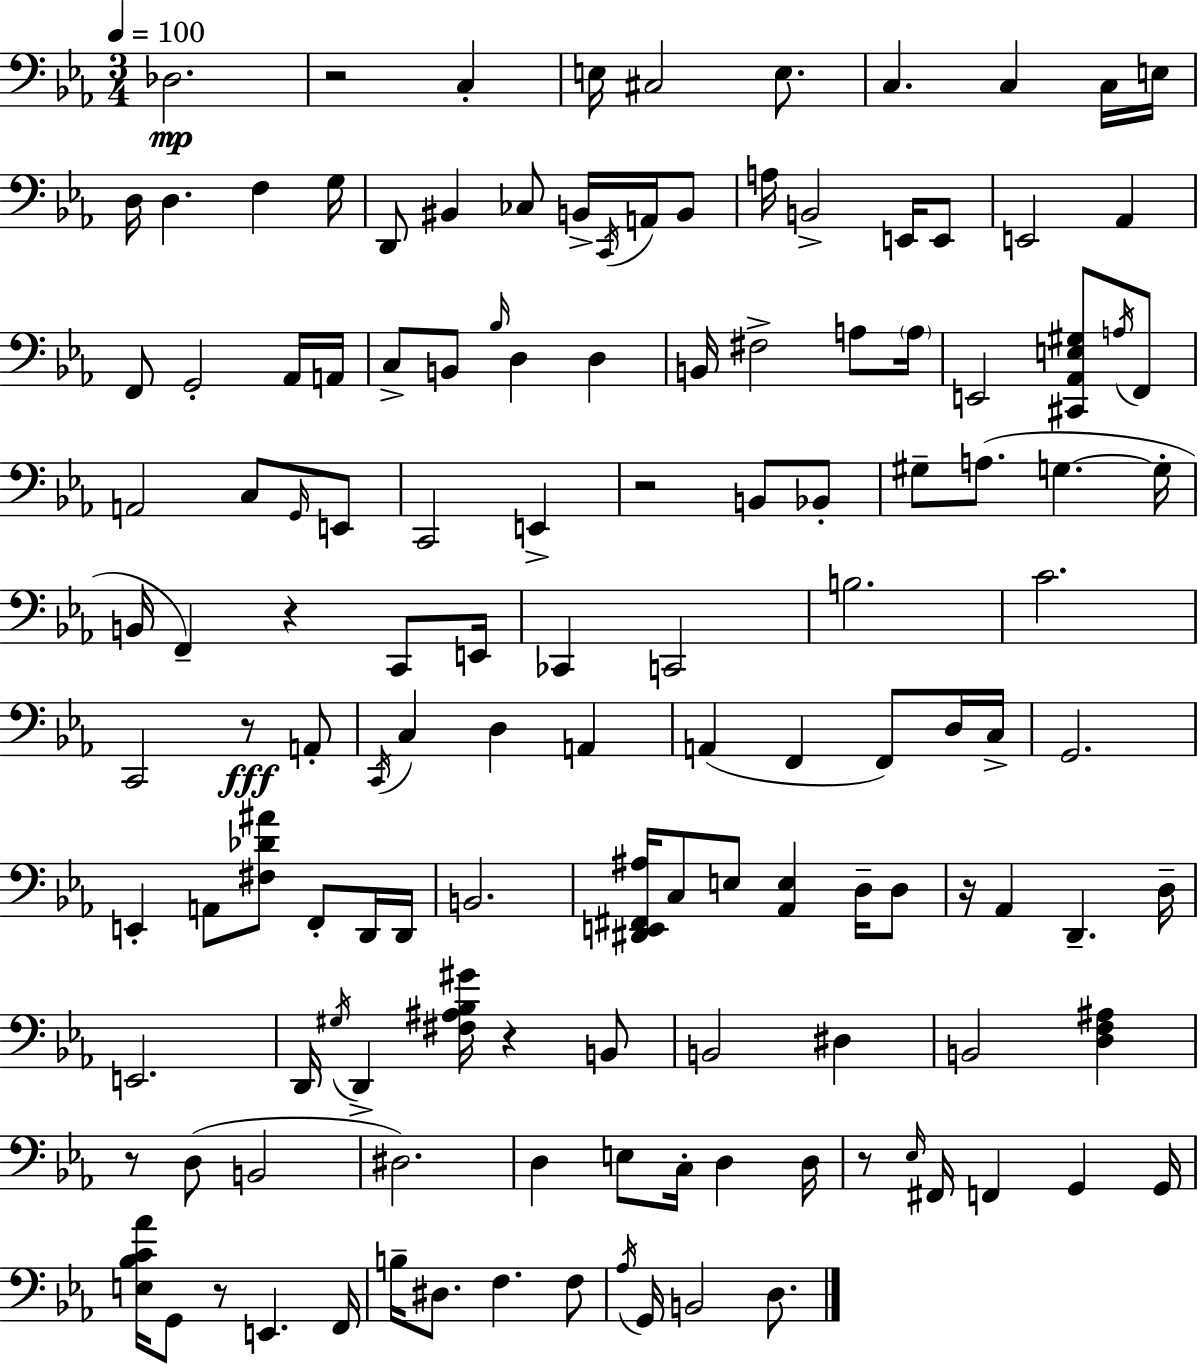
Db3/h. R/h C3/q E3/s C#3/h E3/e. C3/q. C3/q C3/s E3/s D3/s D3/q. F3/q G3/s D2/e B#2/q Cb3/e B2/s {C2/s} A2/s B2/e A3/s B2/h E2/s E2/e E2/h Ab2/q F2/e G2/h Ab2/s A2/s C3/e B2/e {Bb3/s} D3/q D3/q B2/s F#3/h A3/e A3/s E2/h [C#2,Ab2,E3,G#3]/e {A3/s} F2/e A2/h C3/e {G2/s} E2/e C2/h E2/q R/h B2/e Bb2/e G#3/e A3/e. G3/q. G3/s B2/s F2/q R/q C2/e E2/s Cb2/q C2/h B3/h. C4/h. C2/h R/e A2/e {C2/s} C3/q D3/q A2/q A2/q F2/q F2/e D3/s C3/s G2/h. E2/q A2/e [F#3,Db4,A#4]/e F2/e D2/s D2/s B2/h. [D#2,E2,F#2,A#3]/s C3/e E3/e [Ab2,E3]/q D3/s D3/e R/s Ab2/q D2/q. D3/s E2/h. D2/s {G#3/s} D2/q [F#3,A#3,Bb3,G#4]/s R/q B2/e B2/h D#3/q B2/h [D3,F3,A#3]/q R/e D3/e B2/h D#3/h. D3/q E3/e C3/s D3/q D3/s R/e {Eb3/s} F#2/s F2/q G2/q G2/s [E3,Bb3,C4,Ab4]/s G2/e R/e E2/q. F2/s B3/s D#3/e. F3/q. F3/e {Ab3/s} G2/s B2/h D3/e.